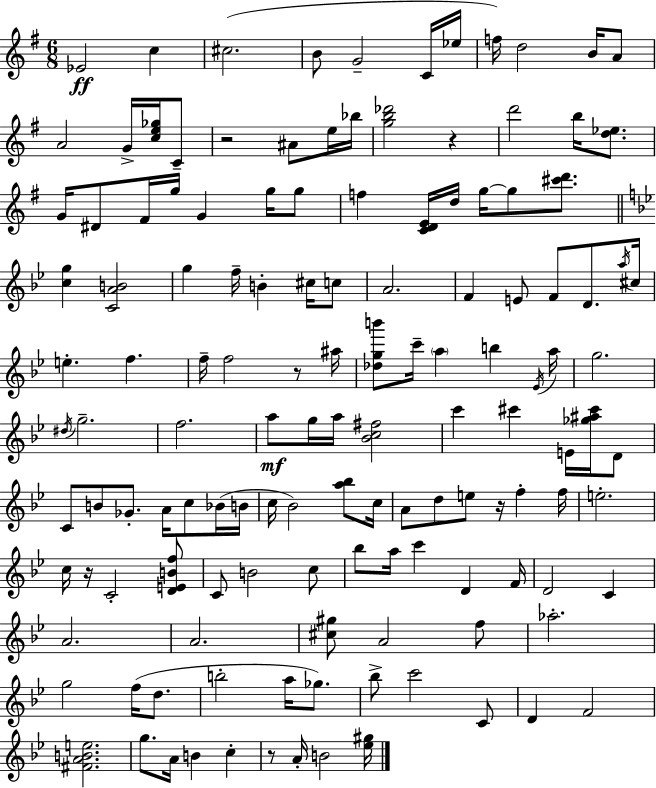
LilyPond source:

{
  \clef treble
  \numericTimeSignature
  \time 6/8
  \key e \minor
  ees'2\ff c''4 | cis''2.( | b'8 g'2-- c'16 ees''16 | f''16) d''2 b'16 a'8 | \break a'2 g'16-> <c'' e'' ges''>16 c'8-- | r2 ais'8 e''16 bes''16 | <g'' b'' des'''>2 r4 | d'''2 b''16 <d'' ees''>8. | \break g'16 dis'8 fis'16 g''16 g'4 g''16 g''8 | f''4 <c' d' e'>16 d''16 g''16~ g''8 <cis''' d'''>8. | \bar "||" \break \key bes \major <c'' g''>4 <c' a' b'>2 | g''4 f''16-- b'4-. cis''16 c''8 | a'2. | f'4 e'8 f'8 d'8. \acciaccatura { a''16 } cis''16 | \break e''4.-. f''4. | f''16-- f''2 r8 ais''16 | <des'' g'' b'''>8 c'''16-- \parenthesize a''4 b''4 \acciaccatura { ees'16 } a''16 | g''2. | \break \acciaccatura { dis''16 } g''2.-- | f''2. | a''8\mf g''16 a''16 <bes' c'' fis''>2 | c'''4 cis'''4 e'16 <ges'' ais'' cis'''>16 d'8 | \break c'8 b'8 ges'8.-. a'16 c''8 bes'16( b'16 | c''16 bes'2) <a'' bes''>8 c''16 | a'8 d''8 e''8 r16 f''4-. f''16 | e''2.-. | \break c''16 r16 c'2-. <d' e' b' f''>8 | c'8 b'2 c''8 | bes''8 a''16 c'''4 d'4 f'16 | d'2 c'4 | \break a'2. | a'2. | <cis'' gis''>8 a'2 f''8 | aes''2.-. | \break g''2 f''16( d''8. | b''2-. a''16 ges''8.) | bes''8-> c'''2 c'8 | d'4 f'2 | \break <fis' a' b' e''>2. | g''8. a'16 b'4 c''4-. | r8 a'16-. b'2 <ees'' gis''>16 | \bar "|."
}